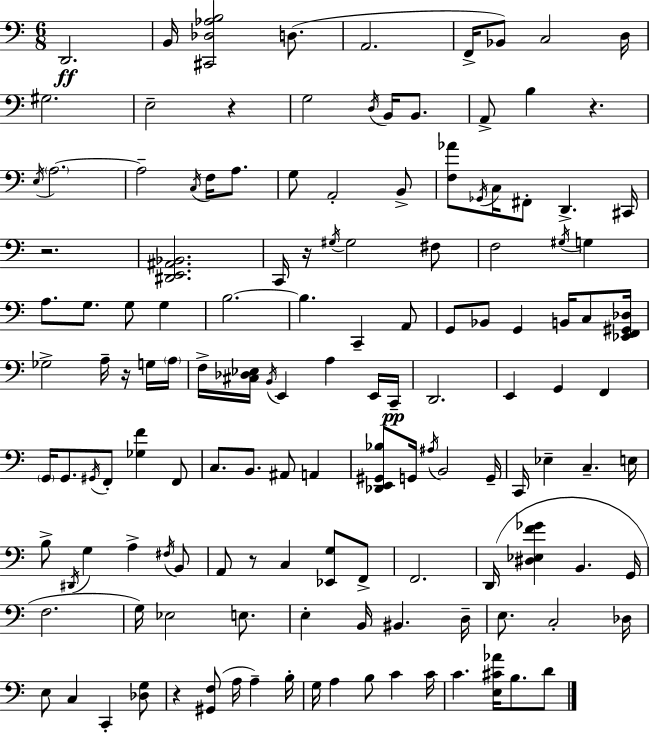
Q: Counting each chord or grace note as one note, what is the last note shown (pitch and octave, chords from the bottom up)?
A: D4